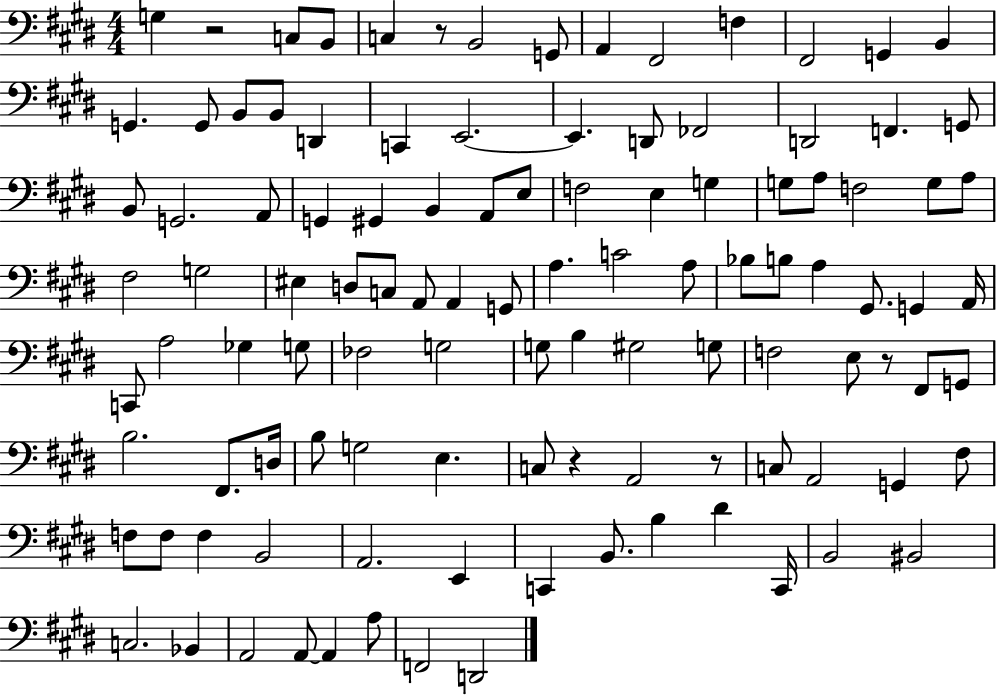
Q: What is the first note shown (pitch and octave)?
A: G3